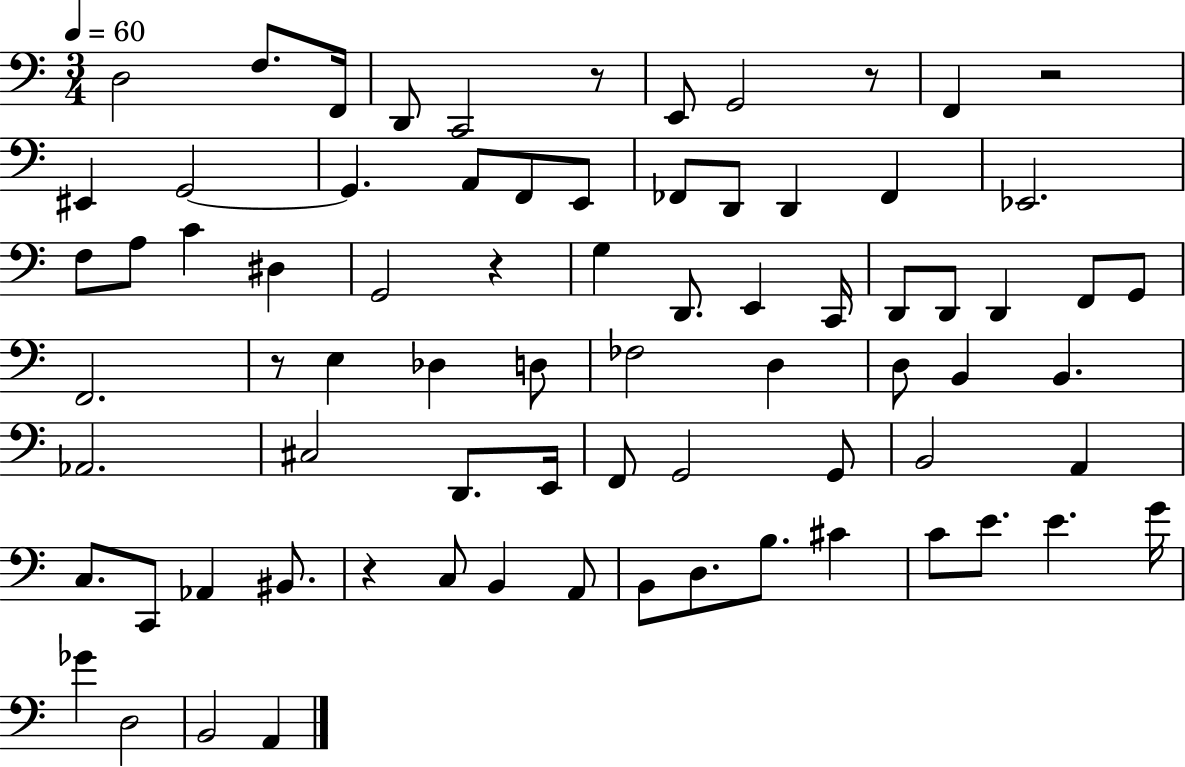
X:1
T:
M:3/4
L:1/8
Q:1/4=60
K:C clef=bass
D,4 F,3/2 F,,/2 | D,, C,,4 z | E,, G,,4 z | F,,2 z4 |
^E,,2 G,,4- | G,,3 A,, F,, E,, | _F,, D,, D,,2 _F,,2 | _E,,6 |
F, A, C2 ^D,2 | G,,4 z2 | G,2 D,,3/2 E,,2 C,,/2 | D,, D,, D,,2 F,, G,, |
F,,6 | z E,2 _D,2 =D, | _F,4 D,2 | D, B,,2 B,,3 |
_A,,6 | ^C,4 D,,3/2 E,,/2 | F,, G,,4 G,, | B,,4 A,,2 |
C,3/2 C,, _A,,2 ^B,,3/2 | z2 C, B,,2 A,, | B,, D,3/2 B,3/2 ^C2 | C E3/2 E3 G/2 |
_G2 D,4 | B,,4 A,,2 |]